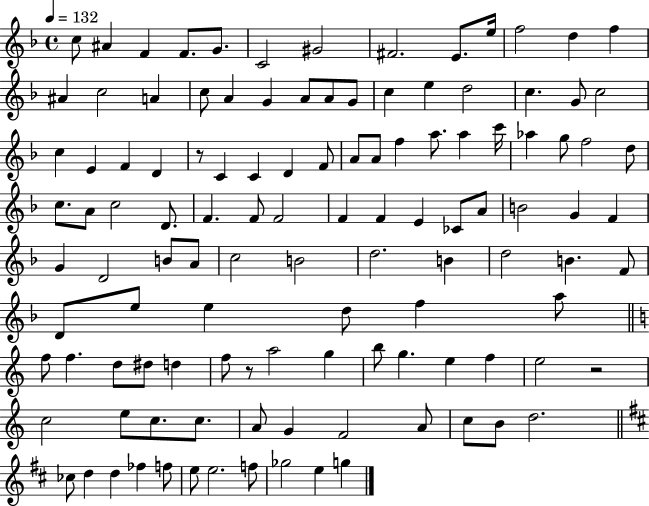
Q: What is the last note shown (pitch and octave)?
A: G5